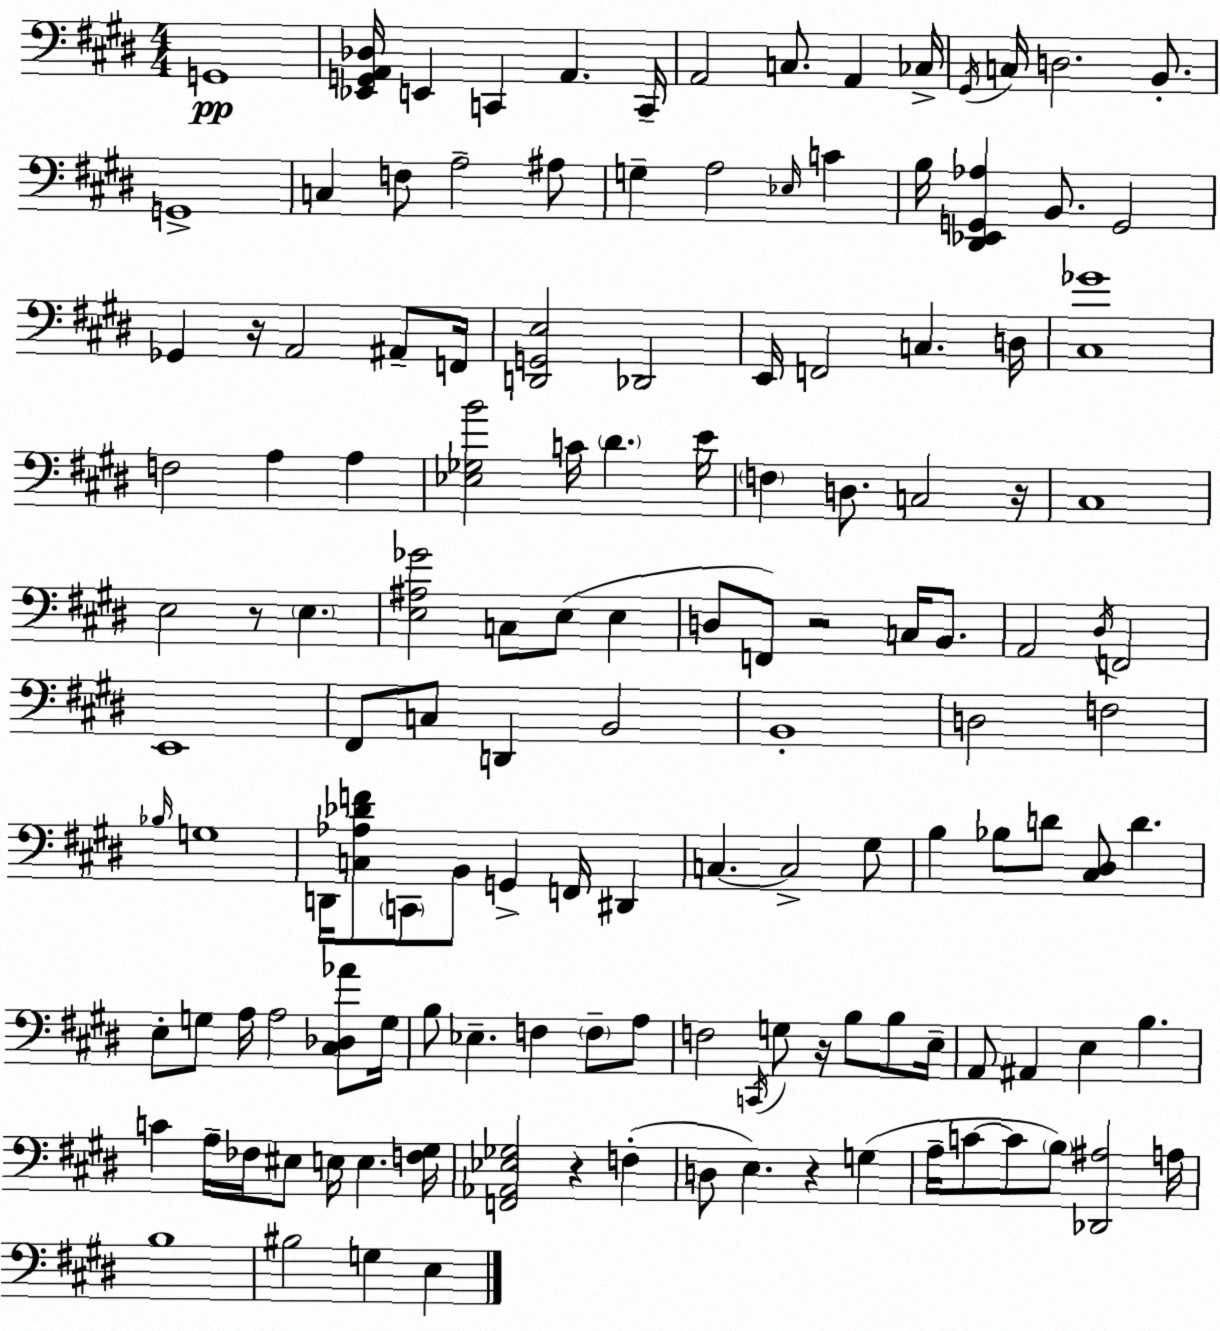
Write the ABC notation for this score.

X:1
T:
M:4/4
L:1/8
K:E clef=bass
!pp!=G,,8 | [_E,,=G,,A,,_D,]/2 =E,,2 =C,,2 A,,3 !tenuto!=C,,/2 | A,,4 =C,3/2 A,,2 !accent!_C,/2 | {/G,,/2} =C,/2 =D,6 .B,,3/2 |
!accent!=G,,8 | =C,2 =F, !tenuto!A,4 ^A, | !tenuto!=G,2 A,4 {_E,/2} =C2 | B,/2 [D,,_E,,=G,,_A,]2 B,,3/2 =G,,4 |
_G,,2 z/2 A,,4 !tenuto!^A,, =F,,/2 | [=D,,=G,,E,]4 _D,,4 | E,,/2 =F,,4 =C,3 =D,/2 | [C,_G]8 |
=F,4 A,2 A,2 | [_E,_G,B]4 =C/2 D3 =E/2 | =F,2 =D,3/2 =C,4 z/2 | C,8 |
E,4 z E,3 | [E,^A,_G]4 =C, (E, E,2 | =D, =F,,) z4 =C,/2 B,,3/2 | A,,4 {/D,/2} =F,,4 |
E,,8 | F,, =C, =D,,2 B,,4 | .B,,8 | =D,4 =F,4 |
{_B,/2} =G,8 | =D,,/2 [=C,_A,_D=F] =C,, B,, !accent!=G,,2 =F,,/2 ^D,,2 | =C,3- !accent!=C,4 G, | B,2 _B, =D [C,^D,] =D3 |
.E, =G, A,/2 A,4 [C,_D,_A] =G,/2 | B, !tenuto!_E,3 =F,2 !tenuto!=F, A, | =F,4 {/=C,,/2} =G, z/2 B, B, !tenuto!E,/2 | A,, ^A,,2 E,2 B,3 |
=C2 !tenuto!A,/2 _F,/2 ^E, =E,/2 =E,3 [=F,G,]/2 | [=F,,_A,,_E,_G,]4 z2 (.=F,2 | =D, E,3) z2 (=G,2 | !tenuto!A,/2 =C- =C B,) [_D,,^A,]4 =A,/2 |
B,8 | ^B,4 =G,2 E,2 |]